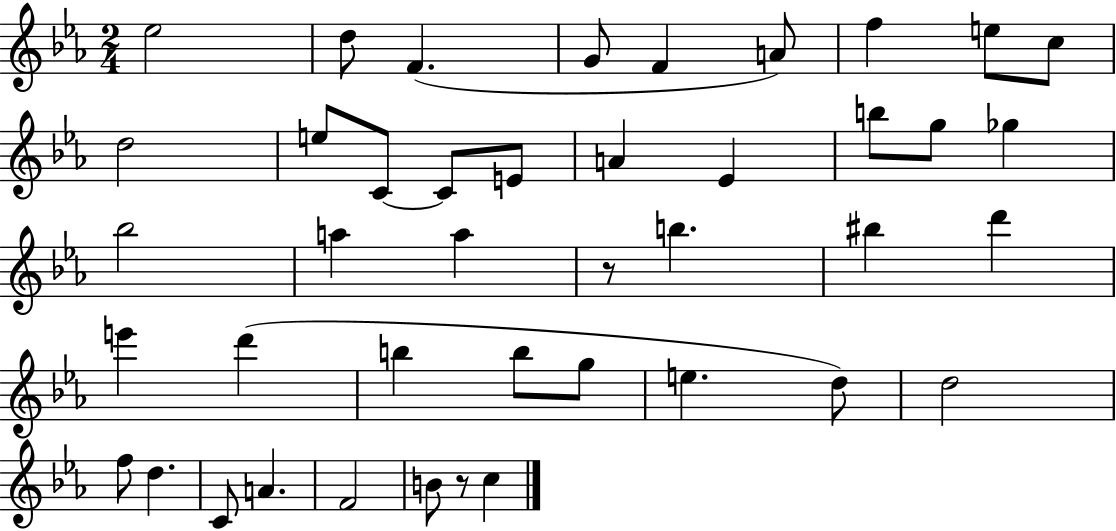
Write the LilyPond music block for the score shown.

{
  \clef treble
  \numericTimeSignature
  \time 2/4
  \key ees \major
  ees''2 | d''8 f'4.( | g'8 f'4 a'8) | f''4 e''8 c''8 | \break d''2 | e''8 c'8~ c'8 e'8 | a'4 ees'4 | b''8 g''8 ges''4 | \break bes''2 | a''4 a''4 | r8 b''4. | bis''4 d'''4 | \break e'''4 d'''4( | b''4 b''8 g''8 | e''4. d''8) | d''2 | \break f''8 d''4. | c'8 a'4. | f'2 | b'8 r8 c''4 | \break \bar "|."
}